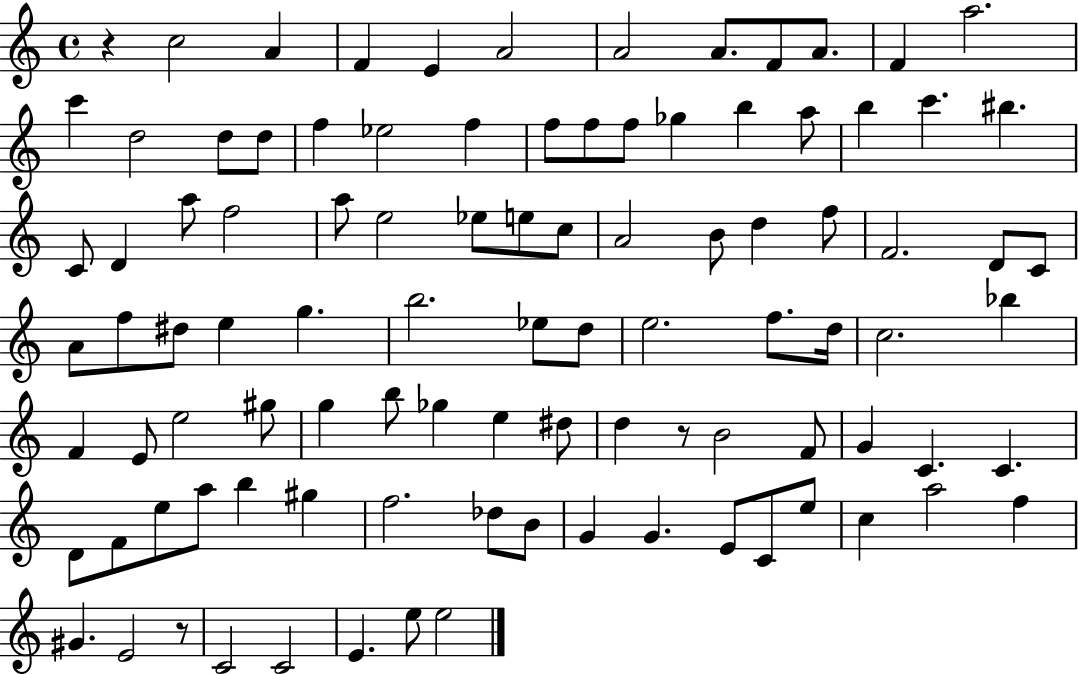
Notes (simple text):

R/q C5/h A4/q F4/q E4/q A4/h A4/h A4/e. F4/e A4/e. F4/q A5/h. C6/q D5/h D5/e D5/e F5/q Eb5/h F5/q F5/e F5/e F5/e Gb5/q B5/q A5/e B5/q C6/q. B#5/q. C4/e D4/q A5/e F5/h A5/e E5/h Eb5/e E5/e C5/e A4/h B4/e D5/q F5/e F4/h. D4/e C4/e A4/e F5/e D#5/e E5/q G5/q. B5/h. Eb5/e D5/e E5/h. F5/e. D5/s C5/h. Bb5/q F4/q E4/e E5/h G#5/e G5/q B5/e Gb5/q E5/q D#5/e D5/q R/e B4/h F4/e G4/q C4/q. C4/q. D4/e F4/e E5/e A5/e B5/q G#5/q F5/h. Db5/e B4/e G4/q G4/q. E4/e C4/e E5/e C5/q A5/h F5/q G#4/q. E4/h R/e C4/h C4/h E4/q. E5/e E5/h